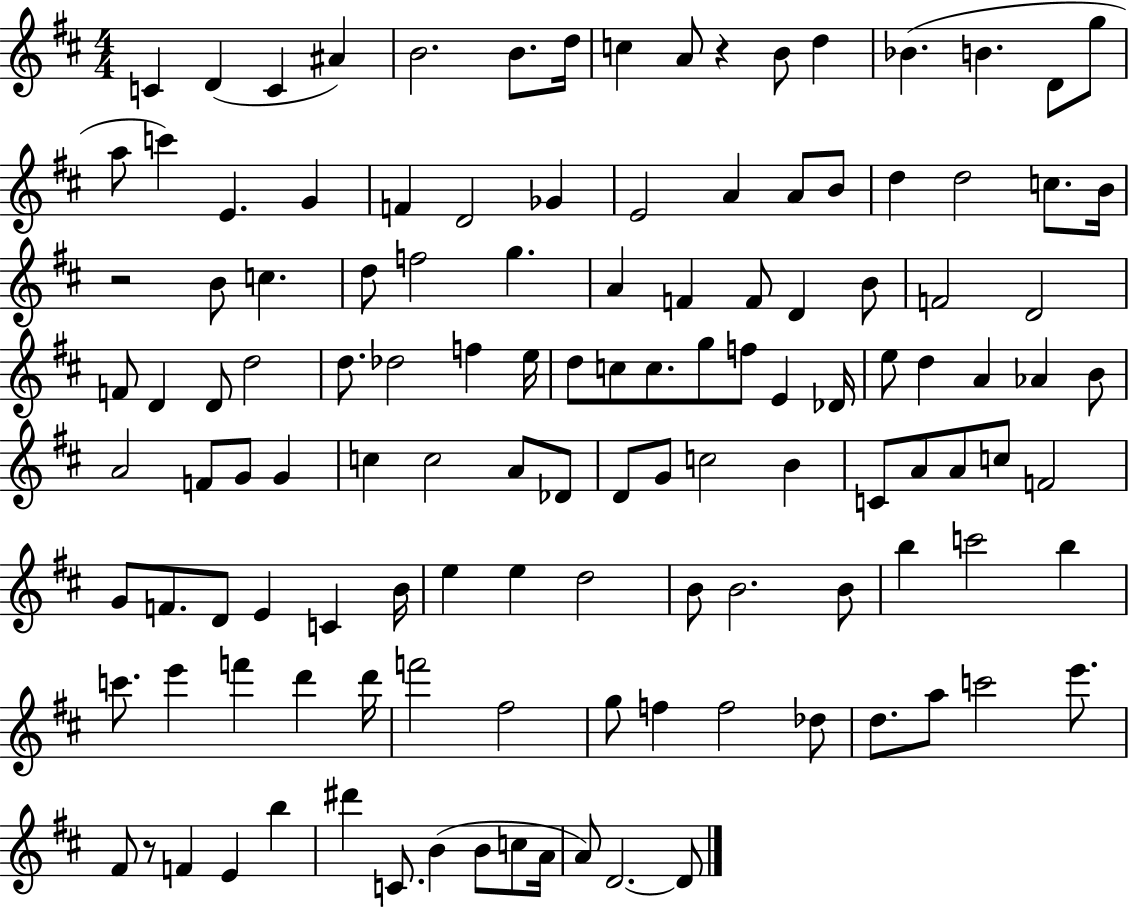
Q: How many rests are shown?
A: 3